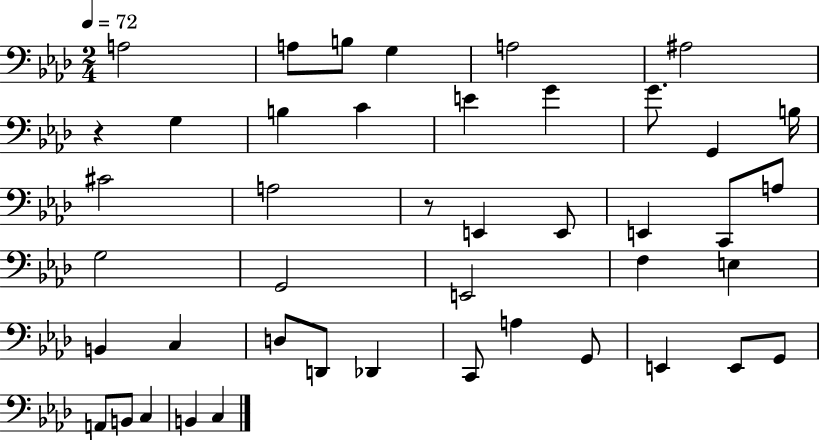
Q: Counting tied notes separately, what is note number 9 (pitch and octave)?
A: C4